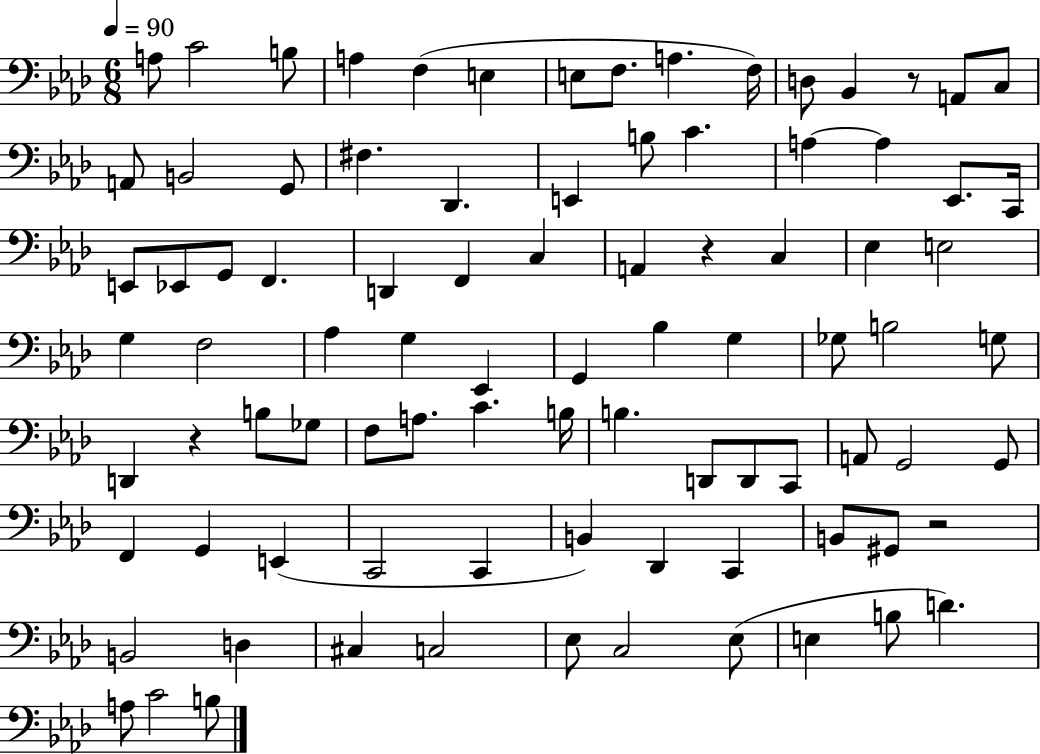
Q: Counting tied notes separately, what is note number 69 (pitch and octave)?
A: Db2